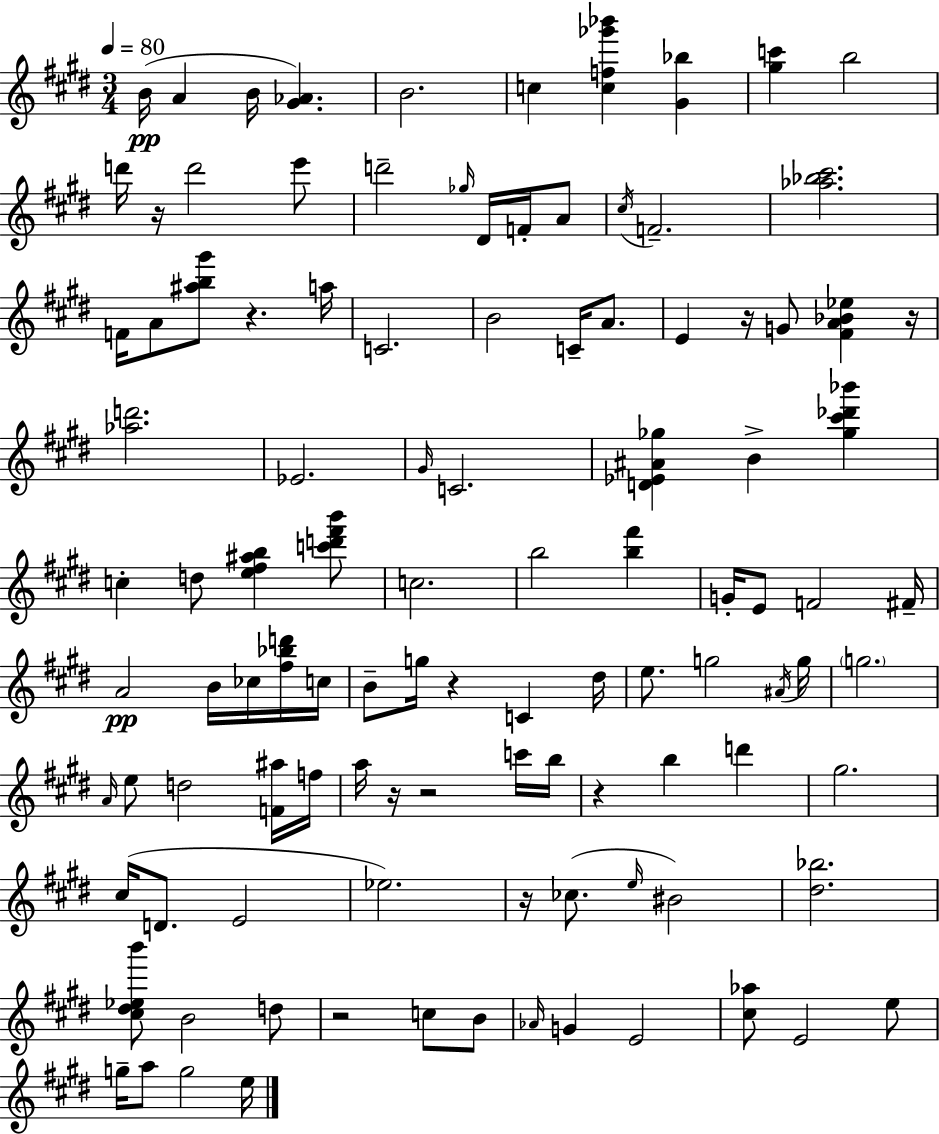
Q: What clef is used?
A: treble